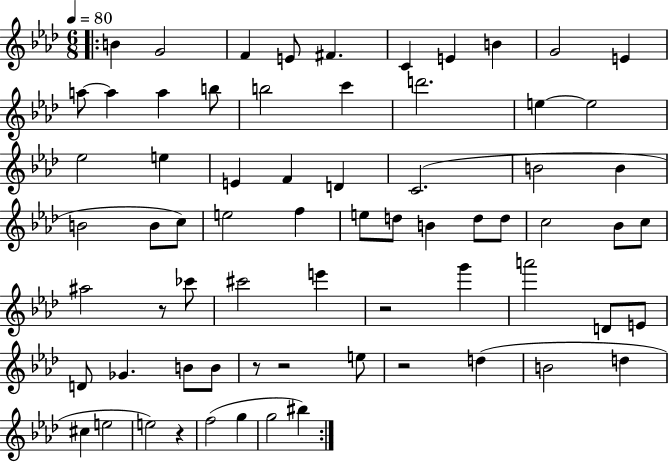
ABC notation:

X:1
T:
M:6/8
L:1/8
Q:1/4=80
K:Ab
|: =B2 G4 | F2 =E ^F3 | C2 =E2 =B2 | G4 =E2 |
=a- =a2 =a2 =b | =b4 c'2 | =d'6 | =e2- =e4 |
e4 =e2 | =E2 F2 =D2 | (C6 | =B4 =B2 |
=B4 =B c) | =e4 f2 | =e =d =B2 =d =d | c4 B c |
^a4 z _c' | ^c'4 =e'2 | z4 g'2 | =a'4 =D =E |
=D _G3 =B =B | z z4 =e | z4 (=d2 | =B4 =d2 |
^c2 =e4 | =e4) z2 | (f4 g2 | g4 ^b2) :|